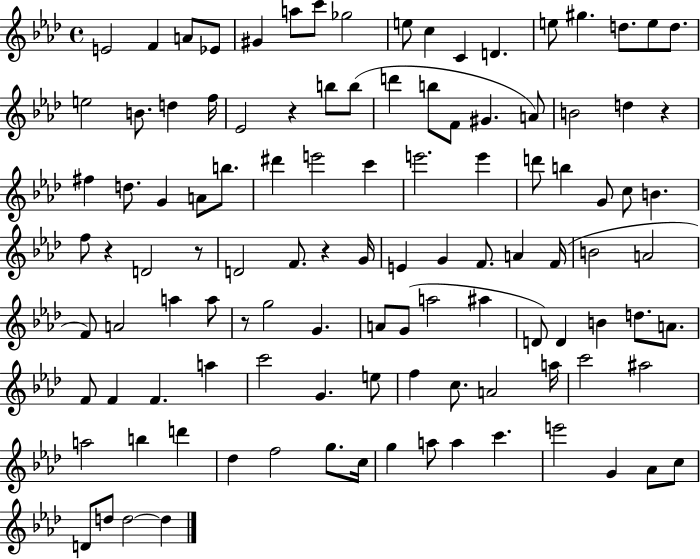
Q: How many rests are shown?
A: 6